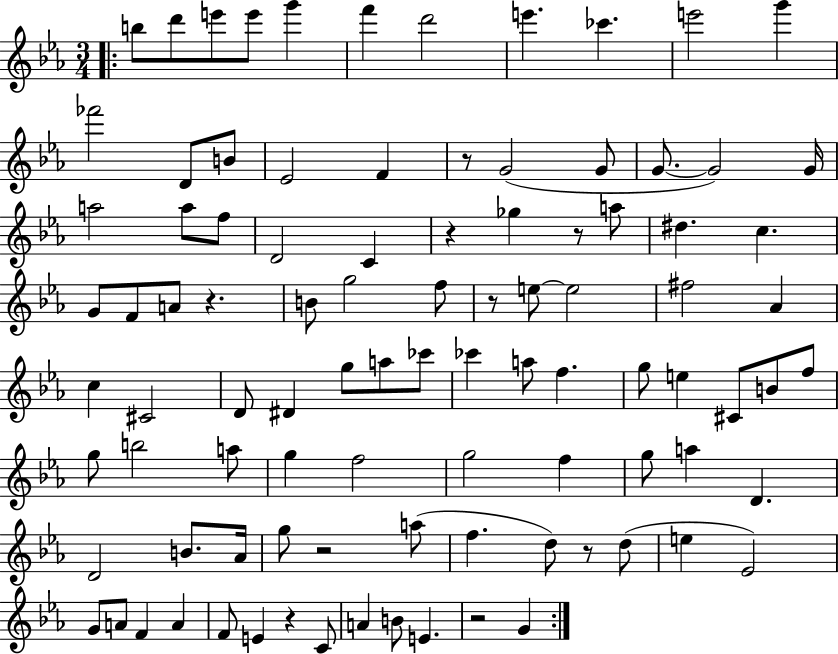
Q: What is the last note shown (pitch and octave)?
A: G4